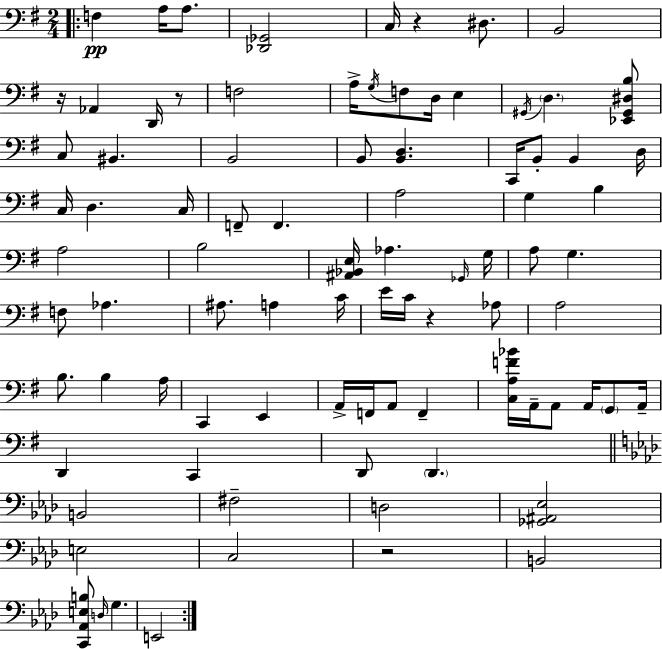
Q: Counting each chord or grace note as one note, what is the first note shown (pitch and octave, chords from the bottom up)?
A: F3